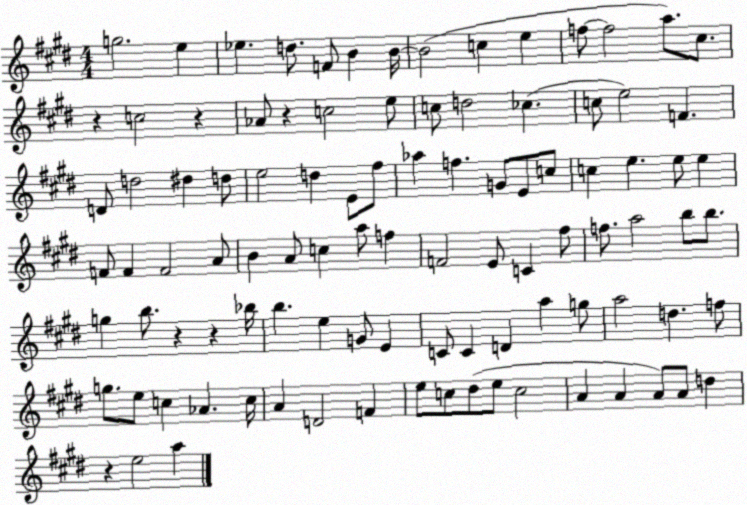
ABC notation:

X:1
T:
M:4/4
L:1/8
K:E
=g6 e2 | _e3 =d3/2 =F B2 B/2- | (B4 =c2 e2 | =f- =f4 a3/2) c3/2 |
z2 =c4 z2 | _A z2 =c4 e | =c =d4 (_c3 | =c e4) =F3 |
=D =d4 ^d2 =d | e4 =d2 E f | _a2 =f3 =G E =c | =c2 e3 e e2 |
=F =F2 =F4 A | B2 A =c2 a =f2 | =F4 E =C2 ^f | =f3/2 a4 b b3/2 |
=g2 b3/2 z2 z2 _b/2 | b3 e2 =G E2 | =C =C2 =D2 a2 =g | a4 =d3 =f |
=g3/2 e =c2 _A3 =c/2 | A2 =D4 =F2 | e =c (d e =c4 | A2 A2 A) A =d2 |
z2 e4 a2 |]